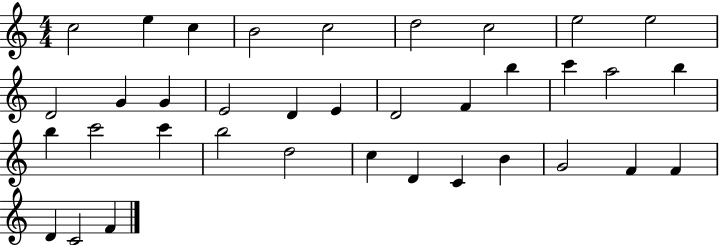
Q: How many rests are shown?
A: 0